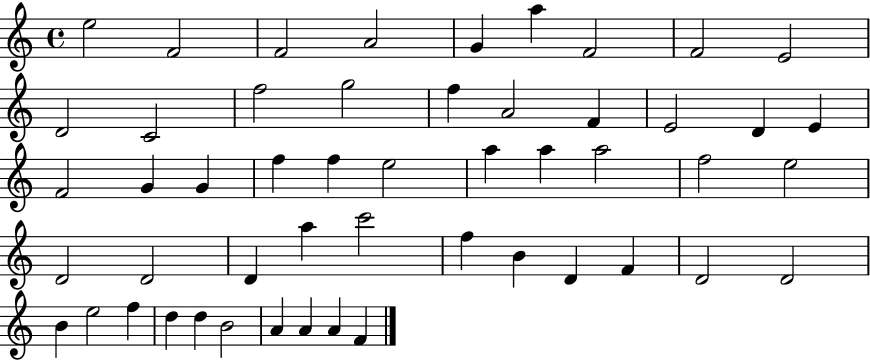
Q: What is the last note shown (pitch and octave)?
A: F4